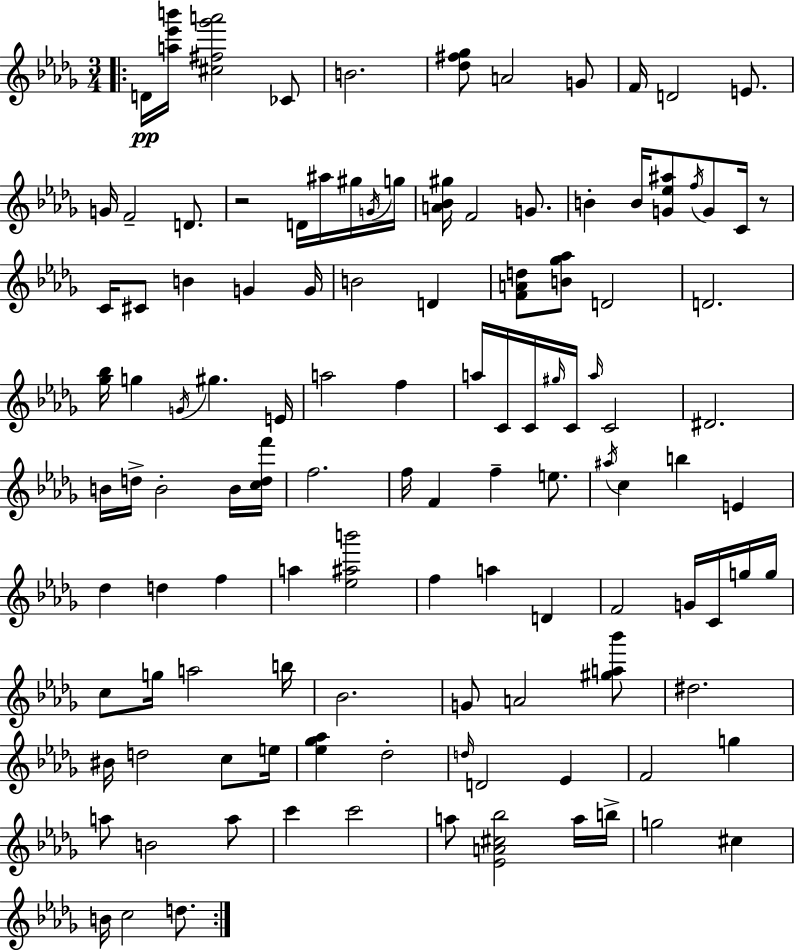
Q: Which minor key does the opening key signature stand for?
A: Bb minor